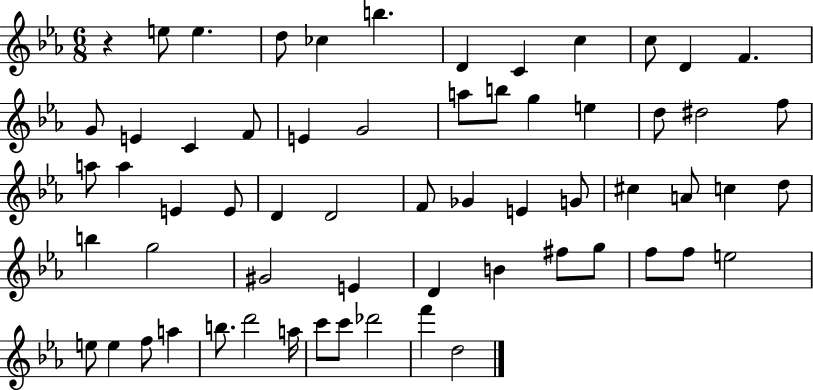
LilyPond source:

{
  \clef treble
  \numericTimeSignature
  \time 6/8
  \key ees \major
  r4 e''8 e''4. | d''8 ces''4 b''4. | d'4 c'4 c''4 | c''8 d'4 f'4. | \break g'8 e'4 c'4 f'8 | e'4 g'2 | a''8 b''8 g''4 e''4 | d''8 dis''2 f''8 | \break a''8 a''4 e'4 e'8 | d'4 d'2 | f'8 ges'4 e'4 g'8 | cis''4 a'8 c''4 d''8 | \break b''4 g''2 | gis'2 e'4 | d'4 b'4 fis''8 g''8 | f''8 f''8 e''2 | \break e''8 e''4 f''8 a''4 | b''8. d'''2 a''16 | c'''8 c'''8 des'''2 | f'''4 d''2 | \break \bar "|."
}